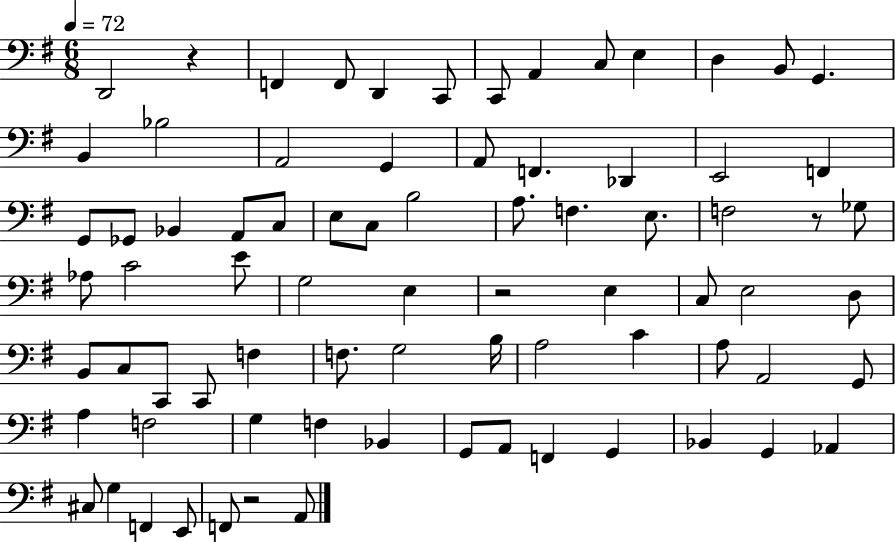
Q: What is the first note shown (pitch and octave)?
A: D2